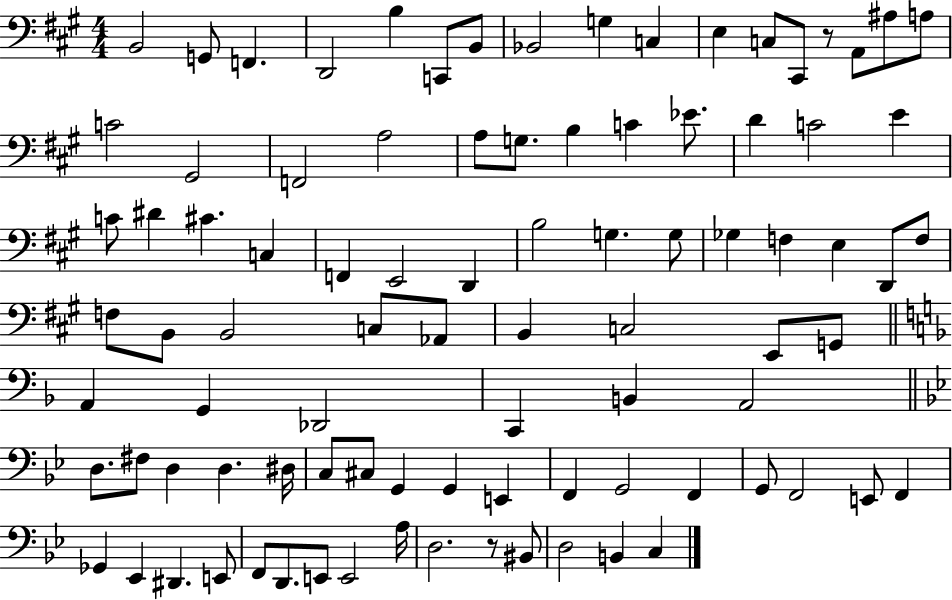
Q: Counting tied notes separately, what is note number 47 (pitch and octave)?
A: C3